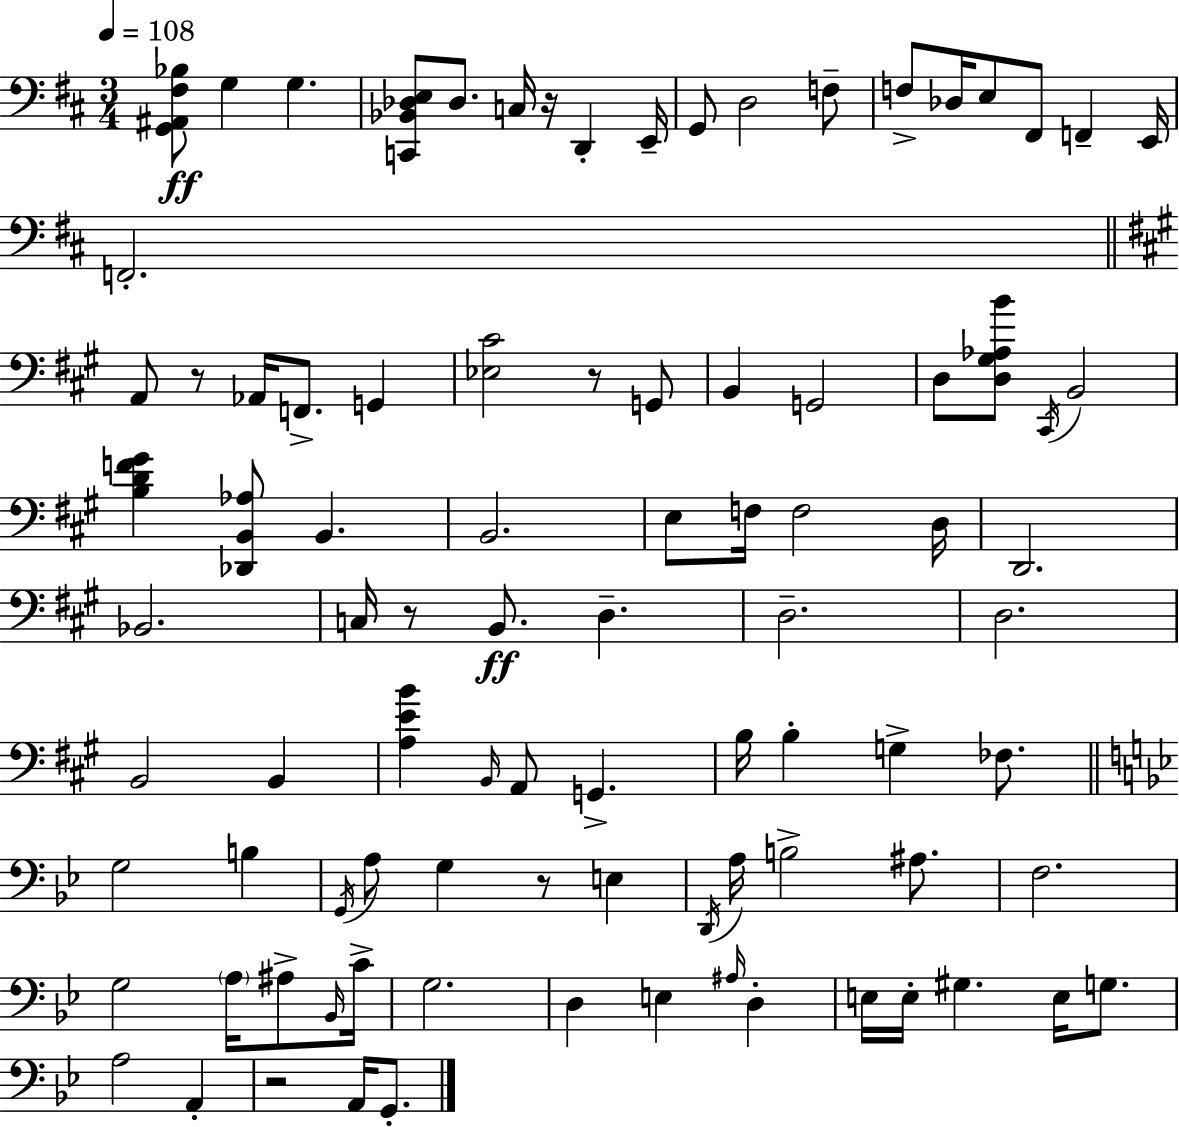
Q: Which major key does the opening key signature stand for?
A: D major